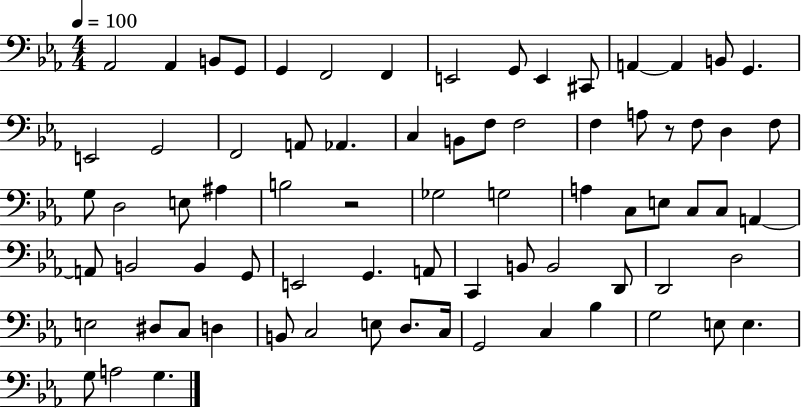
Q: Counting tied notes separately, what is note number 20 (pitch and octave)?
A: Ab2